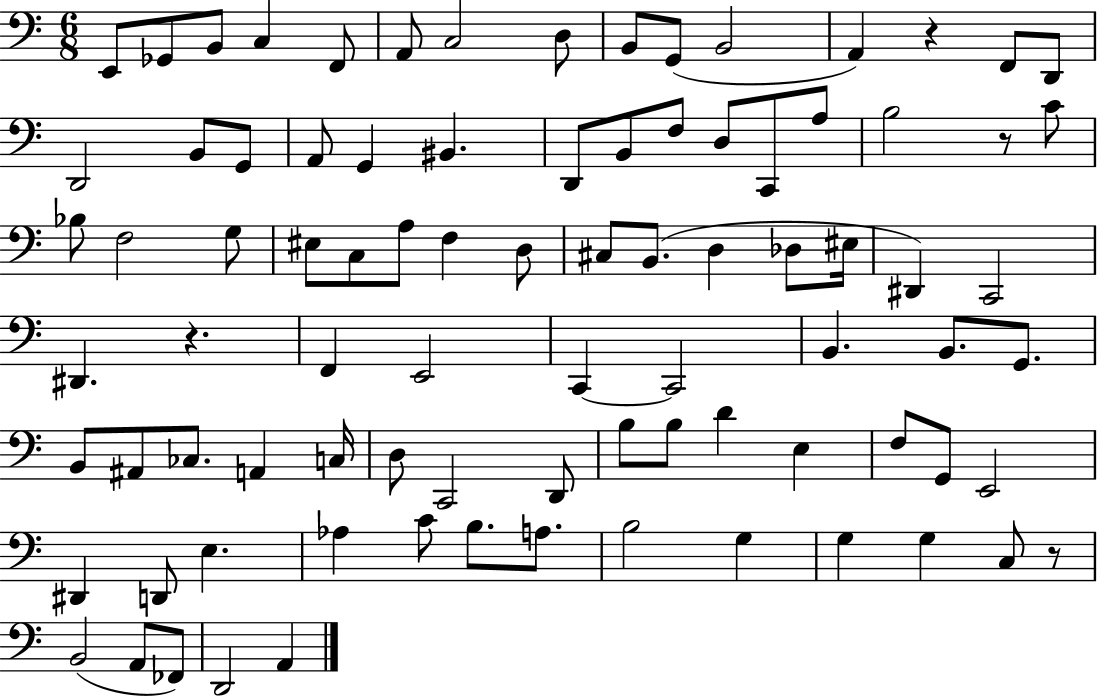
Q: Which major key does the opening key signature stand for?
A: C major